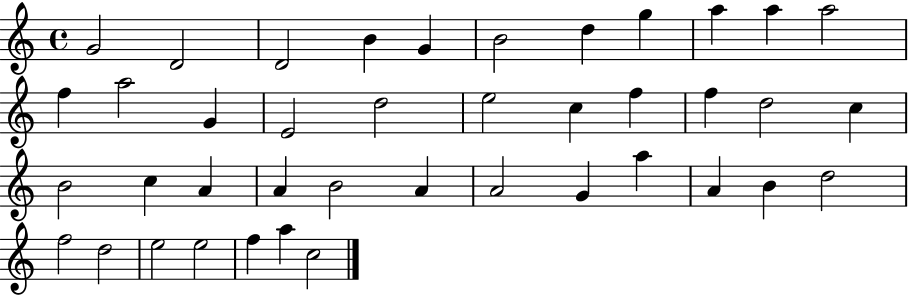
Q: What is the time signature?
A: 4/4